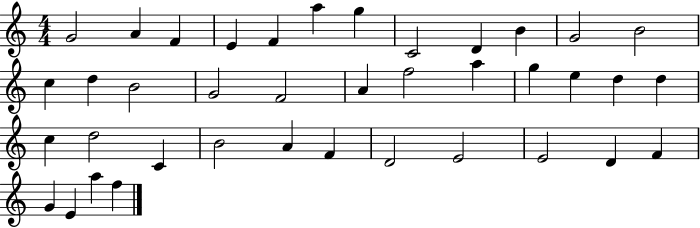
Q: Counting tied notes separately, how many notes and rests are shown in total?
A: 39